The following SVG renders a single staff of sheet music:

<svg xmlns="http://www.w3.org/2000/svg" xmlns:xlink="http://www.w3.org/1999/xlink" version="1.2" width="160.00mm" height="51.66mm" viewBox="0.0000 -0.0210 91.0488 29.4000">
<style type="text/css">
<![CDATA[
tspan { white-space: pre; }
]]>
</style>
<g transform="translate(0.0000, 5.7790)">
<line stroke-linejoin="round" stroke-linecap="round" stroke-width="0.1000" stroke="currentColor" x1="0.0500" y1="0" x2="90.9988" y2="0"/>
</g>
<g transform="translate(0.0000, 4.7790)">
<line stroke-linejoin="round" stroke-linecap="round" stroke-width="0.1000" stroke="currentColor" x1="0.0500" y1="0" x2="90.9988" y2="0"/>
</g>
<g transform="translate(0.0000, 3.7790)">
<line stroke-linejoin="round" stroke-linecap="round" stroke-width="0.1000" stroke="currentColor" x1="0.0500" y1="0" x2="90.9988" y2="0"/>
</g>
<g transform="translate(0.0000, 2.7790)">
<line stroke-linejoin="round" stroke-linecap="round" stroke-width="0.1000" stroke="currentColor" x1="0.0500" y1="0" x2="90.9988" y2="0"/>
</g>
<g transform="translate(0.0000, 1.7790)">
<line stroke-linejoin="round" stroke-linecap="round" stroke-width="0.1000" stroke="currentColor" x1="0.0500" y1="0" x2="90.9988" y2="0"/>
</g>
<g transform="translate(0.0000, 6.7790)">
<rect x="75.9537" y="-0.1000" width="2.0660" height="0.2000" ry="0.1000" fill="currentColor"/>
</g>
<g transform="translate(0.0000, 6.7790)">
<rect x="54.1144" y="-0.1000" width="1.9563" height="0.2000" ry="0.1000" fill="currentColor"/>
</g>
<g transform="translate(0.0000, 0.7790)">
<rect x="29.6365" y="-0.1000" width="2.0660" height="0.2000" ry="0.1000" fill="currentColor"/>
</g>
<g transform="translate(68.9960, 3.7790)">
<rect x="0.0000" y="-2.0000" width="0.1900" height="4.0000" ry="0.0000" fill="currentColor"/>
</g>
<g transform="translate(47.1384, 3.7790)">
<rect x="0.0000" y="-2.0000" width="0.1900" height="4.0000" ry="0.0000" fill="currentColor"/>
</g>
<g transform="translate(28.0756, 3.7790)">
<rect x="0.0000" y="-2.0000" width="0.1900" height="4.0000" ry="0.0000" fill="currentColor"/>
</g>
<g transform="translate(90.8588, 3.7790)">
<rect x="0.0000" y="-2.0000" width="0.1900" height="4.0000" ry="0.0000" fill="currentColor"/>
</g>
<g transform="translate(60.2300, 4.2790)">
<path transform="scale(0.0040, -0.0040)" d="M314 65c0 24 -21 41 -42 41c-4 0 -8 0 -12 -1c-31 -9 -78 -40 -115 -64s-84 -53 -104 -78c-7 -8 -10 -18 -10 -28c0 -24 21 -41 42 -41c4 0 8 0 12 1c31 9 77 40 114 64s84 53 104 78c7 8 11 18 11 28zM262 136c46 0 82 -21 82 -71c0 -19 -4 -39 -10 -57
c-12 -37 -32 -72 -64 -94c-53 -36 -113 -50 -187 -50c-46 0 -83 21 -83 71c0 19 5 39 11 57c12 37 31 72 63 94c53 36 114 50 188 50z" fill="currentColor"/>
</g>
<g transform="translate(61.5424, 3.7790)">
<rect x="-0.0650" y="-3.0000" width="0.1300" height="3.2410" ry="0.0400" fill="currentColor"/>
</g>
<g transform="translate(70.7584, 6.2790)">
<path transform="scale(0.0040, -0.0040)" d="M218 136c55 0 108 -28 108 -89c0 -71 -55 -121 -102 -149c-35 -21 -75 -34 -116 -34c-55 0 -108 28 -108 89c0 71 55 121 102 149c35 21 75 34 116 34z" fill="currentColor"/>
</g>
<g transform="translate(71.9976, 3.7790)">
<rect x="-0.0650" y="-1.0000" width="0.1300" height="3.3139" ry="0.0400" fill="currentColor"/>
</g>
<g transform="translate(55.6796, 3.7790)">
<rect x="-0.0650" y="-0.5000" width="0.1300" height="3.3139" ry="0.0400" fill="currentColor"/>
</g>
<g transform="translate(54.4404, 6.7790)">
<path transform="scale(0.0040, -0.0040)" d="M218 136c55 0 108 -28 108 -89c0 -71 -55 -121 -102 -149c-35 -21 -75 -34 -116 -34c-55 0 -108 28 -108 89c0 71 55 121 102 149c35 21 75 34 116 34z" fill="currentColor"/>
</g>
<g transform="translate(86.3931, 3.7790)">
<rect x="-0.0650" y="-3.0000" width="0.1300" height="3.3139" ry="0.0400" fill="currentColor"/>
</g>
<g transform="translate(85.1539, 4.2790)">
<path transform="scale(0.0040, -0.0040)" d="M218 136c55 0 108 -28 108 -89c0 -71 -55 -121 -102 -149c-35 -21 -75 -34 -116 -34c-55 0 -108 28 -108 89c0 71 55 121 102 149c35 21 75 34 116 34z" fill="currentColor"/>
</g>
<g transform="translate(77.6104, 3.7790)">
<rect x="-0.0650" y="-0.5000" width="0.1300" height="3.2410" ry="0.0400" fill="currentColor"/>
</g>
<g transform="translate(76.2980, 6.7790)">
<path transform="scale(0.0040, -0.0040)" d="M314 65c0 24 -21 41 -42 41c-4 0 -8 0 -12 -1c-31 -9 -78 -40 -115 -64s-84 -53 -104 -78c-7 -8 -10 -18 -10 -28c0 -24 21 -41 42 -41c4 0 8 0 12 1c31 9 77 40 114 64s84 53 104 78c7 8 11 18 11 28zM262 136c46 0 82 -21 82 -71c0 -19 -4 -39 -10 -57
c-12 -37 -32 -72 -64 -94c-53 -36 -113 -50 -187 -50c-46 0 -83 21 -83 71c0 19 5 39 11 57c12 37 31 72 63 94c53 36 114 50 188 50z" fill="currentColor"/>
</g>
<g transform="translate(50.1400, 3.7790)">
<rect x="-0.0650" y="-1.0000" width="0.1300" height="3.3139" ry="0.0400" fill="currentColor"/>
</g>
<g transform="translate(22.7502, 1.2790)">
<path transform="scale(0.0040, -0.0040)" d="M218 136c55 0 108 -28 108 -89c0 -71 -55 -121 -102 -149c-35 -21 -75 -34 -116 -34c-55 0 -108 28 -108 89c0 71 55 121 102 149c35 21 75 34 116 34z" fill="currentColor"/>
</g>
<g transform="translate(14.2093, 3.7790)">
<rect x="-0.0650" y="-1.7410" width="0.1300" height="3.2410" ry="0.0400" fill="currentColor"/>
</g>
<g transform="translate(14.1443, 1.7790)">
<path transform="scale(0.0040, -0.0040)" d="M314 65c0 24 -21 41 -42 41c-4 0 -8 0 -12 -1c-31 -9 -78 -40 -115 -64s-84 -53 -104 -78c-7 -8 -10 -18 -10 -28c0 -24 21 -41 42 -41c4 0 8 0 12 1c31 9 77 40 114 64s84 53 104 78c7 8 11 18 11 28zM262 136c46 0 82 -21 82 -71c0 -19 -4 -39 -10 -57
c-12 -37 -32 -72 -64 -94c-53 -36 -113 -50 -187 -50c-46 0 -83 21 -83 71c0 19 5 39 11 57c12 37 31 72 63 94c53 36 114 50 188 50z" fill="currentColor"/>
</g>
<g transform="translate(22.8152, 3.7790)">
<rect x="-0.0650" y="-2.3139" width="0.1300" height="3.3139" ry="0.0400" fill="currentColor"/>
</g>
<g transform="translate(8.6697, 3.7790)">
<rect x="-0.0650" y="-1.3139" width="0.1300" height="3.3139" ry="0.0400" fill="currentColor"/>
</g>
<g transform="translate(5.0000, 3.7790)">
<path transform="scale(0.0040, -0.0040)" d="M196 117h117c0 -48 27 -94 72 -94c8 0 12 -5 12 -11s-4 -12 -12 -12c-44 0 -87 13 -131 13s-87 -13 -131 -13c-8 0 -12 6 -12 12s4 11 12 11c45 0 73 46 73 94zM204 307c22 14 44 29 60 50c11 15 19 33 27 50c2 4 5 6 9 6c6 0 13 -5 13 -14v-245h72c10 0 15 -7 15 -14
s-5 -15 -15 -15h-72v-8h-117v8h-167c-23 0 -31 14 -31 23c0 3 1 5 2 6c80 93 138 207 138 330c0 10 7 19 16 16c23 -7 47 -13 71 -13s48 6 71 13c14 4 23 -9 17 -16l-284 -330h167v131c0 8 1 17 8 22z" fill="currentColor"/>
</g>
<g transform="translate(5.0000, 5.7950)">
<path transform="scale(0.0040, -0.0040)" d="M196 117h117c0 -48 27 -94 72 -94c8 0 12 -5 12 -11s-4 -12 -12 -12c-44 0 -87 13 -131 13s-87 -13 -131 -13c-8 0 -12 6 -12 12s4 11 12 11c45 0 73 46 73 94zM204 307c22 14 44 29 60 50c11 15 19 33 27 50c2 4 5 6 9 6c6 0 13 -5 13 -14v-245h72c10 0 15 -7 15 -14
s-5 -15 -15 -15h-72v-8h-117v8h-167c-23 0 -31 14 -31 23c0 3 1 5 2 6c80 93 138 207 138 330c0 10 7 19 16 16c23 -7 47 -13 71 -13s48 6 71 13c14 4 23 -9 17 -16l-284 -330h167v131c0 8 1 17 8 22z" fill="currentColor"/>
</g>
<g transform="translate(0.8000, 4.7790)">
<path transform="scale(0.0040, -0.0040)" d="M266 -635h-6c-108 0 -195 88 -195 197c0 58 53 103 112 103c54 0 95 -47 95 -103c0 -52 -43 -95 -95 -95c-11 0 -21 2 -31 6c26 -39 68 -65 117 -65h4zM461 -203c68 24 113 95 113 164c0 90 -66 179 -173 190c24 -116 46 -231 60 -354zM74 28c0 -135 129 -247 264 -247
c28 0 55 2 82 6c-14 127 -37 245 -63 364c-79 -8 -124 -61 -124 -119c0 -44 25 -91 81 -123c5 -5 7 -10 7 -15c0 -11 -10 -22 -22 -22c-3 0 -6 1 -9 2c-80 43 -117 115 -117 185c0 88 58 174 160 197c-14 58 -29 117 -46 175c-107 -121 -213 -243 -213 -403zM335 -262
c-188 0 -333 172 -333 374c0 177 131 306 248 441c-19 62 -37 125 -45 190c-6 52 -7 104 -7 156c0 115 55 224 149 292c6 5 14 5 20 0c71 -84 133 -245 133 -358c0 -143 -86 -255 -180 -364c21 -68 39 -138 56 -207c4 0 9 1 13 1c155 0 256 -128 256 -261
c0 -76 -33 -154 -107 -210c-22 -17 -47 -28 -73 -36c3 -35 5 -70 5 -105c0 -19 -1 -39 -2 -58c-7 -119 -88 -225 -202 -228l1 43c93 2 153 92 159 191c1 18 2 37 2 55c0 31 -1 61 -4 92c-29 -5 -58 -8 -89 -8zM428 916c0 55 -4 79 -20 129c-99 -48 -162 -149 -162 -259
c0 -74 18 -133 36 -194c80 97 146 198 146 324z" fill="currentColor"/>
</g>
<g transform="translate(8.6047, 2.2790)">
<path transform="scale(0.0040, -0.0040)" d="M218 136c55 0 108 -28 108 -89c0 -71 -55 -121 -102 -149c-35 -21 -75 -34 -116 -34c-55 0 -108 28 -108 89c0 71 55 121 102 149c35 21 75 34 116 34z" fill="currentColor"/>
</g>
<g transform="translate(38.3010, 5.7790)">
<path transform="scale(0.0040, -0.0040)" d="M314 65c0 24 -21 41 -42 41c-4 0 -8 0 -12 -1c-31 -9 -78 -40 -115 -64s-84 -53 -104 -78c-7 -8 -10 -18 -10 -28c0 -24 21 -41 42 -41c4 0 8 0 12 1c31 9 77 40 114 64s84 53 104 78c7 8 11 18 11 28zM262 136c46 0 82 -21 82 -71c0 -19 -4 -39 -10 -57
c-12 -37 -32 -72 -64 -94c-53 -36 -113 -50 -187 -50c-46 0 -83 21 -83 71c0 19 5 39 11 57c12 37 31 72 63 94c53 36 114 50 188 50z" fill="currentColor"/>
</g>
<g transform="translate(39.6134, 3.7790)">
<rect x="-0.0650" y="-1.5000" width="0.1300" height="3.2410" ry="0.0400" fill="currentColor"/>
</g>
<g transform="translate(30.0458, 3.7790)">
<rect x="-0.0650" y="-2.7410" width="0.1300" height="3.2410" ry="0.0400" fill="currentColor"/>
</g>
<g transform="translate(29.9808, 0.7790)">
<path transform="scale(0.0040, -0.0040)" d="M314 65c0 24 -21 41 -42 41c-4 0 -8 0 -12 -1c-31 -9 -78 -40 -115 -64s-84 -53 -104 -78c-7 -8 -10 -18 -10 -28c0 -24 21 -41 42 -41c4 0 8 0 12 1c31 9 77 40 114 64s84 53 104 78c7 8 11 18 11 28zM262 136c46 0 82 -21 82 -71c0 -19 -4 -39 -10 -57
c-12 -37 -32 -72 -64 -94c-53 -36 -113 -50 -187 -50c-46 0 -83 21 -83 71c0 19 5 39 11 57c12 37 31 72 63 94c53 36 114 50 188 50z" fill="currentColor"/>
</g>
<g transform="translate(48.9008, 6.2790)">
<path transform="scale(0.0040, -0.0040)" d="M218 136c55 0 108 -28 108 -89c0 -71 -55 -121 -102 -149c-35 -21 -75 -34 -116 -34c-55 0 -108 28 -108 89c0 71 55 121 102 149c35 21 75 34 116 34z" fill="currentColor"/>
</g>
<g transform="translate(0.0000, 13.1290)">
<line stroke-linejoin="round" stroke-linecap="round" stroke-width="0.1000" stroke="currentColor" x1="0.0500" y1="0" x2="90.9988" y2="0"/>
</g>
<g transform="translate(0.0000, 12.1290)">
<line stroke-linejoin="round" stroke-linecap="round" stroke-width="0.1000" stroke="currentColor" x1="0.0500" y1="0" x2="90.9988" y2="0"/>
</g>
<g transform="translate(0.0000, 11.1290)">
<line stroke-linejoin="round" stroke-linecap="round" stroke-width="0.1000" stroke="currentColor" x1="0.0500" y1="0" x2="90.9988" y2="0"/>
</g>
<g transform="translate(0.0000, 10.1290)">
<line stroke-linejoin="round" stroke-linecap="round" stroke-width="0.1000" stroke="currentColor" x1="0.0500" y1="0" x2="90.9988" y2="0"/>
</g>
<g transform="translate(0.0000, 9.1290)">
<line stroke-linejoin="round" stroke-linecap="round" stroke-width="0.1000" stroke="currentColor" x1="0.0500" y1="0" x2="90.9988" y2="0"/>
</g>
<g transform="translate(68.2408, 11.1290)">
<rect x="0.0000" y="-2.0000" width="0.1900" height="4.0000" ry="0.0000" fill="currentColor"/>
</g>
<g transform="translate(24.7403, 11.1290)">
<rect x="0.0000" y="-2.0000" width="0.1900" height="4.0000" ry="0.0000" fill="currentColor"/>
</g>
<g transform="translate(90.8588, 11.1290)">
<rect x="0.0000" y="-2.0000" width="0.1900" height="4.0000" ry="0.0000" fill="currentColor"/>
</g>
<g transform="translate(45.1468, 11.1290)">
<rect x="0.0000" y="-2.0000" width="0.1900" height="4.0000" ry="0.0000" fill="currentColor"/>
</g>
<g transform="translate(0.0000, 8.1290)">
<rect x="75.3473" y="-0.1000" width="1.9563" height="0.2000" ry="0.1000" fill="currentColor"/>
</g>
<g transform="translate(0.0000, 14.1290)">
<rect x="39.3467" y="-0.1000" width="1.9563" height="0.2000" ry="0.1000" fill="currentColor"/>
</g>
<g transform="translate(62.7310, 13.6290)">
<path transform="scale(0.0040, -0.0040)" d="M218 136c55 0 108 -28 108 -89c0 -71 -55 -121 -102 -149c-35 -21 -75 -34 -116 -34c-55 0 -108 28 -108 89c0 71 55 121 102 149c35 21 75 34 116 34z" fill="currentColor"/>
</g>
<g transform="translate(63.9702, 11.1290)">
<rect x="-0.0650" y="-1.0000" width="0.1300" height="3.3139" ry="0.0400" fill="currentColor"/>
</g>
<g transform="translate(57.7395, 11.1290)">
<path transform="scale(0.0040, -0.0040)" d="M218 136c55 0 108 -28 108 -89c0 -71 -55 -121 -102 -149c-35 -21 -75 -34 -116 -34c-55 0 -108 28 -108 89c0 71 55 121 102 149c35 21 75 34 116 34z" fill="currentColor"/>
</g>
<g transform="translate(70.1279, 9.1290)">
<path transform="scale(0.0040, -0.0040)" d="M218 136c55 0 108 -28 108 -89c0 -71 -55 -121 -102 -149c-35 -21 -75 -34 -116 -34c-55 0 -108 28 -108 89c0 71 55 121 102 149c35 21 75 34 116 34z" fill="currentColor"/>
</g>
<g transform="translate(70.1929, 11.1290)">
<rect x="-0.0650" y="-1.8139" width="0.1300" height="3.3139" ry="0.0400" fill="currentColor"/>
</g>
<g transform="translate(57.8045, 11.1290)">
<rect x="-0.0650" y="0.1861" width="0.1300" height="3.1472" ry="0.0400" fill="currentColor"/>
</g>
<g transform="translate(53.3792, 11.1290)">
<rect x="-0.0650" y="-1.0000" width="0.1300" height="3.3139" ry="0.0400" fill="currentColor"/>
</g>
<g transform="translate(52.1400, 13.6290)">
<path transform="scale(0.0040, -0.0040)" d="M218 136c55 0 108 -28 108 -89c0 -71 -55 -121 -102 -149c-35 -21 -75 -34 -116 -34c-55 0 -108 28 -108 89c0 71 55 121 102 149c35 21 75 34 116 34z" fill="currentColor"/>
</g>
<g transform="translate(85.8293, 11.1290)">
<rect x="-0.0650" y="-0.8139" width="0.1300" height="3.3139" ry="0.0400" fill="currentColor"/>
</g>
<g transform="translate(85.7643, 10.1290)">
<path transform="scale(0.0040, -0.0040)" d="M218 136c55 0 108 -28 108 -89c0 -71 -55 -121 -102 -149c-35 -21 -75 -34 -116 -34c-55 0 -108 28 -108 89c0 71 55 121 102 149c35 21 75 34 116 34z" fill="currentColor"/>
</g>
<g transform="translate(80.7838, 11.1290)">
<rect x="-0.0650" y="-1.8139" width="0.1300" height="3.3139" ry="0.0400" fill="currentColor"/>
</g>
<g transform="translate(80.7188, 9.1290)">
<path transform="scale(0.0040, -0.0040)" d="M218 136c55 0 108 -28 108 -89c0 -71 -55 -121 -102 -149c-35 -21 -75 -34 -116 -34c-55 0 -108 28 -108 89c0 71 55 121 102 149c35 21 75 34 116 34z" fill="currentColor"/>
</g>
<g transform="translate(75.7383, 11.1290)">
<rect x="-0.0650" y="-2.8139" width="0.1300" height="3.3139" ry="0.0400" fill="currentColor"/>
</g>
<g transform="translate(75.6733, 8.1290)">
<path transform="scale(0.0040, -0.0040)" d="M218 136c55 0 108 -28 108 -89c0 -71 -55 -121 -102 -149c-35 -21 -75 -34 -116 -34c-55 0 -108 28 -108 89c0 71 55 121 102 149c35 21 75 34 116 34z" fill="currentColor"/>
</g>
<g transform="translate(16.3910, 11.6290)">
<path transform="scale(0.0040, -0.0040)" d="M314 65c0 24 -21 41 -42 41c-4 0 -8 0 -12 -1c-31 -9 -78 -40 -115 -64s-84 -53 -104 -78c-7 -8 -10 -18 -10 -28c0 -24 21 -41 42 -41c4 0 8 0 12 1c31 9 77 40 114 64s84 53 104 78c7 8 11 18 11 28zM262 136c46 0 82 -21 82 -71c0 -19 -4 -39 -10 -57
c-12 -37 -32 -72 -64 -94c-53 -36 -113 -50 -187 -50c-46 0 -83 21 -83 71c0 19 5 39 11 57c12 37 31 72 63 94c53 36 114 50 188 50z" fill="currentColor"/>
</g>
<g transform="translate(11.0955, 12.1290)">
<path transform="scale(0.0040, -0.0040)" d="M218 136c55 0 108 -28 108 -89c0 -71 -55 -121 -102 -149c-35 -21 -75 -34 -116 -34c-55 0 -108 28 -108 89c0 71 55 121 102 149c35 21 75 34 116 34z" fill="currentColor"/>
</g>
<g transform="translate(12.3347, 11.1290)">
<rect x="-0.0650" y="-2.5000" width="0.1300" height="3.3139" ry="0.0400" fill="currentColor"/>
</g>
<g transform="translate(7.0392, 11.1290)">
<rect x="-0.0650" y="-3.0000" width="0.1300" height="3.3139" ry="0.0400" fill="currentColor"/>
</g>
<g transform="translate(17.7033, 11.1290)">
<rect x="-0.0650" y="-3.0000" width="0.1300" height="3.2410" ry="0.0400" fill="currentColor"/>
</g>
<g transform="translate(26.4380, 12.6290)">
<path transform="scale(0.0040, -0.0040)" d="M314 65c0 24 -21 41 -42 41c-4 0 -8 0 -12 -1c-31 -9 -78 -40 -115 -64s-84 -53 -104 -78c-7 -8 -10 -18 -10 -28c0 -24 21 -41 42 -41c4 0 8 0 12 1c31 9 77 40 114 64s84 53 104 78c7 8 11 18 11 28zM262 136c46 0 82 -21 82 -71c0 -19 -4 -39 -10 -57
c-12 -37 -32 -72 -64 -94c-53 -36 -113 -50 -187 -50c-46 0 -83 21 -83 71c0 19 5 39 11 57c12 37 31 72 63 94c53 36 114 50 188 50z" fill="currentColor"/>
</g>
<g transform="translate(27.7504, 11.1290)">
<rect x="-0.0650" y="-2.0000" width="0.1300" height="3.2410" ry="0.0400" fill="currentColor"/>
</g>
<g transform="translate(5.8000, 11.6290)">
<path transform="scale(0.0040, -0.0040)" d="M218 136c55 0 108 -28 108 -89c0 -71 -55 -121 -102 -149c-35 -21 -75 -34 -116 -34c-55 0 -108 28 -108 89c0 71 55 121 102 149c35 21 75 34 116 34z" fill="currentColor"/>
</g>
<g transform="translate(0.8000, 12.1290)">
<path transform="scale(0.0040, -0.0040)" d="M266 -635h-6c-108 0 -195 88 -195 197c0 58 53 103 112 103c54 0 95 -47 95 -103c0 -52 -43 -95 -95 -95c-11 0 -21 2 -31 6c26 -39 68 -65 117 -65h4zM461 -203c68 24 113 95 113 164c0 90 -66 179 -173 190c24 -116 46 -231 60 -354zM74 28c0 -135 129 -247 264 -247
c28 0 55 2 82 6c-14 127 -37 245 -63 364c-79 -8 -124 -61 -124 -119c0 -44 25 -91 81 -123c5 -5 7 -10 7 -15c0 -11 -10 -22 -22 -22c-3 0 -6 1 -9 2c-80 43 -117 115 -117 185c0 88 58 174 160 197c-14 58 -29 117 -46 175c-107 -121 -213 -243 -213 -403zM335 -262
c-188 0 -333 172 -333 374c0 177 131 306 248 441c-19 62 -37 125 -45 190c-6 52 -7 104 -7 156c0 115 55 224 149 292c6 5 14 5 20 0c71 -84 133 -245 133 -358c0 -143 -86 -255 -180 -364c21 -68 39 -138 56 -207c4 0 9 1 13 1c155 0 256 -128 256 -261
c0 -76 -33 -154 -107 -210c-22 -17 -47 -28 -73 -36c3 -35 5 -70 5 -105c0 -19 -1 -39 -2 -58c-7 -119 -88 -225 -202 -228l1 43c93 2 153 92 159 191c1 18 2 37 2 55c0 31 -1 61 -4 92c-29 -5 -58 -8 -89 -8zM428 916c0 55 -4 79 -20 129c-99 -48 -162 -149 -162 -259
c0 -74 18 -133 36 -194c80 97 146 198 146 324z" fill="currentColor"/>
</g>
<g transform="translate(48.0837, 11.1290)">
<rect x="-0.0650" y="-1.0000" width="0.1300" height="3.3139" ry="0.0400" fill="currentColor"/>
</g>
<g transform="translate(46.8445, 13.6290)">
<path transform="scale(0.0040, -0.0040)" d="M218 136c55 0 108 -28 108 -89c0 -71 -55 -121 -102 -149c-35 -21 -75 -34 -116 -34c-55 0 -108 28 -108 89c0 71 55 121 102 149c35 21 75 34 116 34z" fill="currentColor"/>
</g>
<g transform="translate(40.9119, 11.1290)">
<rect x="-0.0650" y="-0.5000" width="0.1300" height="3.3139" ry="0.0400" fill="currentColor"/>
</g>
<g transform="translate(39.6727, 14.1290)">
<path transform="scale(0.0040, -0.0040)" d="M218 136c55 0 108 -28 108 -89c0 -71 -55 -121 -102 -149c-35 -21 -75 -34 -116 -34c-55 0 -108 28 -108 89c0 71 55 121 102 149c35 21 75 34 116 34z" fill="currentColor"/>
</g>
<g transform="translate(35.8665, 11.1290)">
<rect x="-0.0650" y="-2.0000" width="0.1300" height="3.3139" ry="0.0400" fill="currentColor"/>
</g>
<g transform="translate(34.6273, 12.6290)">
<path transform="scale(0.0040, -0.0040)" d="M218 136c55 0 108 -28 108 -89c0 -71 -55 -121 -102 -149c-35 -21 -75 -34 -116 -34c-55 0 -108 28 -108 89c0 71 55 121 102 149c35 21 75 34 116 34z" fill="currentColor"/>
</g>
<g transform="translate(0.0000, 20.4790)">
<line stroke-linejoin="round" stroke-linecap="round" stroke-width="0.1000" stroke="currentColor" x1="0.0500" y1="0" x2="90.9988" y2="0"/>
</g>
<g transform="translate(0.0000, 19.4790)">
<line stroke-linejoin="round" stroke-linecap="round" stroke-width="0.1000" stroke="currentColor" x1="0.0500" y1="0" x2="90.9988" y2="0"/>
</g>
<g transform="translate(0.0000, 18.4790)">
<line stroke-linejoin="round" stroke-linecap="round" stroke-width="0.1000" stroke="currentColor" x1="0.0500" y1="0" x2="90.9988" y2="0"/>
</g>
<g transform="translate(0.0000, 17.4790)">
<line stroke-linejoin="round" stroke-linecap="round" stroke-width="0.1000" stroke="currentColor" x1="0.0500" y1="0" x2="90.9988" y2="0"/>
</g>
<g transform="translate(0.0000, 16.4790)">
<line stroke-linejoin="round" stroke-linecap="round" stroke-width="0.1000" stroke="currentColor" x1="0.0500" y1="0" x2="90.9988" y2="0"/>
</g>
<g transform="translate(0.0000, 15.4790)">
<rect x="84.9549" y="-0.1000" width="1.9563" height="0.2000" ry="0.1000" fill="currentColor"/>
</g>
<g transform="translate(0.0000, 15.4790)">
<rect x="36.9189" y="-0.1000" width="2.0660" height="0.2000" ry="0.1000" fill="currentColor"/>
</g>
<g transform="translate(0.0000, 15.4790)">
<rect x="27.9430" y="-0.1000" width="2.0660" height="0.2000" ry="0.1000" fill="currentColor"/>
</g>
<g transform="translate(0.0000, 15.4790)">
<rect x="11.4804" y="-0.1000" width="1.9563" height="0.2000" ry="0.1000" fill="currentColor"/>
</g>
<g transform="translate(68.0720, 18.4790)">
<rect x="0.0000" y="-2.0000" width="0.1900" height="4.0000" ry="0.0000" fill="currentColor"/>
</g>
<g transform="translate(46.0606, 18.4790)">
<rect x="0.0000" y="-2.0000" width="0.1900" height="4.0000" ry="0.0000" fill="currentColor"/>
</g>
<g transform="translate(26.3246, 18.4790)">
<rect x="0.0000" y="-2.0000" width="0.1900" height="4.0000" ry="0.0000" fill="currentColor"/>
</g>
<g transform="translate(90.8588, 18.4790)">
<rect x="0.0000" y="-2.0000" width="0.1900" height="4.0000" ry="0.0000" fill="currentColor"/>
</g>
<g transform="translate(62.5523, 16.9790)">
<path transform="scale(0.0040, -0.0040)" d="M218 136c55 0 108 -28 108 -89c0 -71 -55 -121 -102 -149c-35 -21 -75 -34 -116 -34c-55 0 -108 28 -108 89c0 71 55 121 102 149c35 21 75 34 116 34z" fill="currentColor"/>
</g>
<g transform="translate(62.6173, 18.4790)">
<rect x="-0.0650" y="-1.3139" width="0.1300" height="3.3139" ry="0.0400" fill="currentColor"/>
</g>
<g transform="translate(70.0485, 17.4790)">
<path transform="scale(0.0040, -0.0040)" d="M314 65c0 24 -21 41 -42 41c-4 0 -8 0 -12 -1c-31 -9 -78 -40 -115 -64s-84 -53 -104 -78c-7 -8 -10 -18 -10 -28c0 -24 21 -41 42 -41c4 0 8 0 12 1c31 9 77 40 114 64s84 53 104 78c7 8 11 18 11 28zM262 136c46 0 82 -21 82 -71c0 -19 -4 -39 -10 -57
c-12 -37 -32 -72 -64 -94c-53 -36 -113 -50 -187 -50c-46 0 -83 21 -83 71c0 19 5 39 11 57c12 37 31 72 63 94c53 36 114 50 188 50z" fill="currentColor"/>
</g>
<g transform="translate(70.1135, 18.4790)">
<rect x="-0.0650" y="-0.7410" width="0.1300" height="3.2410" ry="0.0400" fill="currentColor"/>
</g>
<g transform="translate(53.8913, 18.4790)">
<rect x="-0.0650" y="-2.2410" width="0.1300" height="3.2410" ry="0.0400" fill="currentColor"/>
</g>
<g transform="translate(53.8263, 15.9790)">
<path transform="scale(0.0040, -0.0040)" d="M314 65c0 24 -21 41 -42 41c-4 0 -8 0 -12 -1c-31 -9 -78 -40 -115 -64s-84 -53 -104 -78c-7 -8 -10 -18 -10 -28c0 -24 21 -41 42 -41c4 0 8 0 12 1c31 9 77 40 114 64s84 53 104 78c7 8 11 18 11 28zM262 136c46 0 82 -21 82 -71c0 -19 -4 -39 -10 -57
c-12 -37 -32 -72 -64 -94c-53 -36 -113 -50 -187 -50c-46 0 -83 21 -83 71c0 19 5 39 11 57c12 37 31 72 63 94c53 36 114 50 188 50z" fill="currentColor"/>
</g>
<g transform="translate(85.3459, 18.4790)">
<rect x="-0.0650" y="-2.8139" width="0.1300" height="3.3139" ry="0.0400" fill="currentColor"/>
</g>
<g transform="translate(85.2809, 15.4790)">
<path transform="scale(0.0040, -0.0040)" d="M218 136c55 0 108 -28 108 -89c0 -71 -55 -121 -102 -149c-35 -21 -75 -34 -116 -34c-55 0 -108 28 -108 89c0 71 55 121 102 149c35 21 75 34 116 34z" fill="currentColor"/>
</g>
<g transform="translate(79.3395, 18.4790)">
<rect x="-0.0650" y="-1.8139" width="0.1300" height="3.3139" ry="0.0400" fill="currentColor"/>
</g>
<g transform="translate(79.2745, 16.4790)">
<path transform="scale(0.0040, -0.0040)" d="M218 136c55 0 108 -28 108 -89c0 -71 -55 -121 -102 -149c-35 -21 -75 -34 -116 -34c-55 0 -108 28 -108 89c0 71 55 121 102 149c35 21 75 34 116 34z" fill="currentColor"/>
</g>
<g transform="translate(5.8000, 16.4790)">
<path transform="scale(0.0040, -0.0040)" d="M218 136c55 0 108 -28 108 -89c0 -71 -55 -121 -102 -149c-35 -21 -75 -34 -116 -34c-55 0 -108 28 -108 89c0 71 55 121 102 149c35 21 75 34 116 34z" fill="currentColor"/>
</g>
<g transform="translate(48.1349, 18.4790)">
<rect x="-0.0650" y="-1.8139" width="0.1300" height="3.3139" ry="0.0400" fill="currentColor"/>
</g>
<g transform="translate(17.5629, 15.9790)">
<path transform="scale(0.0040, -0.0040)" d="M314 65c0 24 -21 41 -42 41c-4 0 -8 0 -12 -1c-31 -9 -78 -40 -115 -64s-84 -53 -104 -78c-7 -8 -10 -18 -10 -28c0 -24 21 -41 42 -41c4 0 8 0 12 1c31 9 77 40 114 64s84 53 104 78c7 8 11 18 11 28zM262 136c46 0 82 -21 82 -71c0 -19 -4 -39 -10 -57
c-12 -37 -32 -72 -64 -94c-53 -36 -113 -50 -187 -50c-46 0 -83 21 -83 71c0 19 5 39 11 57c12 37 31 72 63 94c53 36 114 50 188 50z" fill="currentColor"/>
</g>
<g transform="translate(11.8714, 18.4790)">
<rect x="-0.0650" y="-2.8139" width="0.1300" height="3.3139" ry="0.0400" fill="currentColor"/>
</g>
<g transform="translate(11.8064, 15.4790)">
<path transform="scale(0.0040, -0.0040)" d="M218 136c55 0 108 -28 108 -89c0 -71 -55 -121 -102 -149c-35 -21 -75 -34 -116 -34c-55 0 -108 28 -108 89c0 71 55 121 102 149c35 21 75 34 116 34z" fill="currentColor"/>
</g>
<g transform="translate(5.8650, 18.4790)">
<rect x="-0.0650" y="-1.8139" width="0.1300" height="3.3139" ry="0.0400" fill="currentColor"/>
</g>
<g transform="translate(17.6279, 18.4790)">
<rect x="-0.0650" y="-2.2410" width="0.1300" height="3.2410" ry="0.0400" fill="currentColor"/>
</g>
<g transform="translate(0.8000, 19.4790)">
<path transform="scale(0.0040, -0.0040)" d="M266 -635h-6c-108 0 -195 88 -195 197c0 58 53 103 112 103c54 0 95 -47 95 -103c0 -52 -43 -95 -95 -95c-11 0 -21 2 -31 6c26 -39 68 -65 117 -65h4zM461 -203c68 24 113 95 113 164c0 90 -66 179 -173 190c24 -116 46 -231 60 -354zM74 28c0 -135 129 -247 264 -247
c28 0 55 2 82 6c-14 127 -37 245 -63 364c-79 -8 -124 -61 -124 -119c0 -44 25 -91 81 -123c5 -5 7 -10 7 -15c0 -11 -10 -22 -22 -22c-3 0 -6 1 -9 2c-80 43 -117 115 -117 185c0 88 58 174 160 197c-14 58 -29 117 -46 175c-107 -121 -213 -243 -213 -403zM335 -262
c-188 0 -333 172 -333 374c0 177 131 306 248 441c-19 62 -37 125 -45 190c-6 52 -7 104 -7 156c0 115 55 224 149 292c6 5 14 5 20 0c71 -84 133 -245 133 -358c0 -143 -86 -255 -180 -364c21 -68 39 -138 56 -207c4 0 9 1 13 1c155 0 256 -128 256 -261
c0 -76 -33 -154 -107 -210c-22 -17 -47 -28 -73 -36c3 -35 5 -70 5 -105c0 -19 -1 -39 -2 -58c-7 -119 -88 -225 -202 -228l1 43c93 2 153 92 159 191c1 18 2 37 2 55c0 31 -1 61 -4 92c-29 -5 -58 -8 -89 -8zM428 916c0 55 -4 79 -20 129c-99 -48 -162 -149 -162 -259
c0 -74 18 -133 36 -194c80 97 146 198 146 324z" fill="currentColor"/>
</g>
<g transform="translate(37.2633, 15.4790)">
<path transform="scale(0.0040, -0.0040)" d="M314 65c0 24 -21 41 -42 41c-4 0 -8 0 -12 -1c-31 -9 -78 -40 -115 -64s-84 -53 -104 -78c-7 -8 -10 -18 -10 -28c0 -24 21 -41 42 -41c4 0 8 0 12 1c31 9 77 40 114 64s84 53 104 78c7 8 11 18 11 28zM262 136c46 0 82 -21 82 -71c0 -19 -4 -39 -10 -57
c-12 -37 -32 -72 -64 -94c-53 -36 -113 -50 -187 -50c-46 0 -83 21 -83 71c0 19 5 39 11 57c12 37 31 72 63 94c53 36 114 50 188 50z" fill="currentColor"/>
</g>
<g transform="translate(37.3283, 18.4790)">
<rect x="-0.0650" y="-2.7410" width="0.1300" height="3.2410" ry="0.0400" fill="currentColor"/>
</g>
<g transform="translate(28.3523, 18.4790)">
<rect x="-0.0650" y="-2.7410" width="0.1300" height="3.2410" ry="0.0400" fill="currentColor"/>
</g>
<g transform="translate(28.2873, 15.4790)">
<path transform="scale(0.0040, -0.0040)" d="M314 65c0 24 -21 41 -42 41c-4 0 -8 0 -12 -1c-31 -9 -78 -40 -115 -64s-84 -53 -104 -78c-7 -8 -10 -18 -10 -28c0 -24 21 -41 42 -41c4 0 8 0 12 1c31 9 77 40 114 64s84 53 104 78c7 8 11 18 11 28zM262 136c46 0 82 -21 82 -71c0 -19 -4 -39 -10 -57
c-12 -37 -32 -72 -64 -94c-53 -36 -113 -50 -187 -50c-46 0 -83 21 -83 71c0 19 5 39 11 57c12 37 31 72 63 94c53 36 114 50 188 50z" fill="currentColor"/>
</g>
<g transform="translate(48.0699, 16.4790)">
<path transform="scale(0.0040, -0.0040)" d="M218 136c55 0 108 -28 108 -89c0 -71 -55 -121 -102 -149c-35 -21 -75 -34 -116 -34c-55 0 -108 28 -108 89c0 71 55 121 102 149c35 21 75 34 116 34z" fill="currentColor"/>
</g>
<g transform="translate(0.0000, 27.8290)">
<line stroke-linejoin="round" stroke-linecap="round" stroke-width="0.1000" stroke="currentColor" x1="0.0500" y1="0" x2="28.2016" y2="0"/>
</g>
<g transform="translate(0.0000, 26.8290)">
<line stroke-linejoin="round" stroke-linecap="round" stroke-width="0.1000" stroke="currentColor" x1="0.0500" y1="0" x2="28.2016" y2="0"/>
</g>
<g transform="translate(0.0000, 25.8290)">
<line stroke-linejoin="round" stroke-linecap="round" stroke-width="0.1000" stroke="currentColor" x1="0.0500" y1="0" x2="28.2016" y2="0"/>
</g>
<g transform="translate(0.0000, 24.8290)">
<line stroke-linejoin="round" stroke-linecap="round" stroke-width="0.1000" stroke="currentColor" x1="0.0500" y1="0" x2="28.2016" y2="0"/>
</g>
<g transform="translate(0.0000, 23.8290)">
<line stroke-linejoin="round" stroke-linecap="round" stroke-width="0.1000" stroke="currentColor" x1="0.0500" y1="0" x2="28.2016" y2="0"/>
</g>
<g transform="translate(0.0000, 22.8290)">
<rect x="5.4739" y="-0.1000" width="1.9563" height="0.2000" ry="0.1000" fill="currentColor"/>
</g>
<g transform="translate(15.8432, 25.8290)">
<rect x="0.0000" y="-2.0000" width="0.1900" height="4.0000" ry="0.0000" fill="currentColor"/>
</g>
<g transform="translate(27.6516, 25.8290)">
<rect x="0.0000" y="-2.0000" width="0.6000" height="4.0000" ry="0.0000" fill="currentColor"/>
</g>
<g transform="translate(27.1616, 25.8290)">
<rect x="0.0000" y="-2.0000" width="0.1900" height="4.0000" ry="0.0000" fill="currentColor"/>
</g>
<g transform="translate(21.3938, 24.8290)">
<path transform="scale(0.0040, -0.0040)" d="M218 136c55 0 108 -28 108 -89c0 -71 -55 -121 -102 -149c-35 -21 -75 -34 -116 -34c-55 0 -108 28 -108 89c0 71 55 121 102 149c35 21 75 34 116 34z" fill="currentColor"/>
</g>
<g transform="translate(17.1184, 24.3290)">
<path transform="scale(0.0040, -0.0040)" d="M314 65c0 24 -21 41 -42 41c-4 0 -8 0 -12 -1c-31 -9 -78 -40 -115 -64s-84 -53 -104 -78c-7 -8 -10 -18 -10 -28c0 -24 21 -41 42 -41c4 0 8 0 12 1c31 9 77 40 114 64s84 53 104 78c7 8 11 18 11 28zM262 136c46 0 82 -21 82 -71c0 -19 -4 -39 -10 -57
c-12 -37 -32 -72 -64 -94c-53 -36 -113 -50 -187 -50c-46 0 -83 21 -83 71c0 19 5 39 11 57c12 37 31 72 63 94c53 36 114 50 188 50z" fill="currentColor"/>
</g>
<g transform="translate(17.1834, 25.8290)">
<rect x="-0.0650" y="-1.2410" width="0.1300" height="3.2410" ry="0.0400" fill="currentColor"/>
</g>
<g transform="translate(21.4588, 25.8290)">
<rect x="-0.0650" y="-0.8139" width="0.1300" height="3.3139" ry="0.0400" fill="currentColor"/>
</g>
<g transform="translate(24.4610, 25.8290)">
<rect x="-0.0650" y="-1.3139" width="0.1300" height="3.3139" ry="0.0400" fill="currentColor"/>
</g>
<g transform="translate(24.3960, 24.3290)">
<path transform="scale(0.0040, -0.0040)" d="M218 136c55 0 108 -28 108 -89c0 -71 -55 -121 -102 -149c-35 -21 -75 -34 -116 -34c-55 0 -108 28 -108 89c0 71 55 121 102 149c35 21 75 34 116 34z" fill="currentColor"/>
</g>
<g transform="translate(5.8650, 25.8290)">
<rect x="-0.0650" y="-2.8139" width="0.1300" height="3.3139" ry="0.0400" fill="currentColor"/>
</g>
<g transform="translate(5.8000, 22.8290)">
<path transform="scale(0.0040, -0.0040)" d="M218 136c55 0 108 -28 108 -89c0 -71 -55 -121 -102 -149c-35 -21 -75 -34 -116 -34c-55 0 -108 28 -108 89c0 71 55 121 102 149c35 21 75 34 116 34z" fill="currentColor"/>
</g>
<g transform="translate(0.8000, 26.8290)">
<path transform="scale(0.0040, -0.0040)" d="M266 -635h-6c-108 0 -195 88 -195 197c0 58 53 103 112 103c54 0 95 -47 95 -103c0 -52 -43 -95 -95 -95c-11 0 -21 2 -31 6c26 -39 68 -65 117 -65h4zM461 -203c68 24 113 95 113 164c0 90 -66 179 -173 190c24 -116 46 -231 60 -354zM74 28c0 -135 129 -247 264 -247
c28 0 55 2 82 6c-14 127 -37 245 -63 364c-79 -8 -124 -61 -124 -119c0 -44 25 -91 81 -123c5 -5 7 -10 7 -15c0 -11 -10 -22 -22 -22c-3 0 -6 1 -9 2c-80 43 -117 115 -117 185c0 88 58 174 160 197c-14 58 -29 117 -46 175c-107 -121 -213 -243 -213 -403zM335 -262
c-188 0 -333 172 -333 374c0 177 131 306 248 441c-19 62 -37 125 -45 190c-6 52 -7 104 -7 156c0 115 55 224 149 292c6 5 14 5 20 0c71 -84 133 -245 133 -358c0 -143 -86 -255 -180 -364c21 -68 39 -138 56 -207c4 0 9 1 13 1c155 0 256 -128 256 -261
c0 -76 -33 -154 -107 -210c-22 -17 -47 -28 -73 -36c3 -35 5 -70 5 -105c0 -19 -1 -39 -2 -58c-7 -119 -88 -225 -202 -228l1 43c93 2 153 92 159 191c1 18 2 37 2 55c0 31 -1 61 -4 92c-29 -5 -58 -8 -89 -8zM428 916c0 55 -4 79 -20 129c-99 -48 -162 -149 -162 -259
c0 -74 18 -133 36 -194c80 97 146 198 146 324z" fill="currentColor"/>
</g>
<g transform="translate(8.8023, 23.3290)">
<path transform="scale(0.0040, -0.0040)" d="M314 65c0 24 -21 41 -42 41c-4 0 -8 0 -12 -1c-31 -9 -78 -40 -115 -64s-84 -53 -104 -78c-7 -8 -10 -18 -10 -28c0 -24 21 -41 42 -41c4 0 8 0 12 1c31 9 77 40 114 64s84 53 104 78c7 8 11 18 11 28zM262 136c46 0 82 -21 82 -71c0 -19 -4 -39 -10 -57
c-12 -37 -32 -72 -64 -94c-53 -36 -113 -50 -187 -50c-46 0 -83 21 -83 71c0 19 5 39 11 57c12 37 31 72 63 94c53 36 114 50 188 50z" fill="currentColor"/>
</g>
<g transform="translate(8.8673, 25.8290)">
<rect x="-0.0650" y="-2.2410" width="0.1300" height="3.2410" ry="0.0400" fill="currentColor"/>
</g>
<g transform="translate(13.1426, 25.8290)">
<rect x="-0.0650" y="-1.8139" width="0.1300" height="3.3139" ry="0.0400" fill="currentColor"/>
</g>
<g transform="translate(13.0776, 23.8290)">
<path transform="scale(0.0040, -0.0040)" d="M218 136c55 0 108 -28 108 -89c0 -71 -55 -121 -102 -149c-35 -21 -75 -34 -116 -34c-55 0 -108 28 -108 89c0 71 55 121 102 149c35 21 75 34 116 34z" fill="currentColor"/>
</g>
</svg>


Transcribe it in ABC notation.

X:1
T:
M:4/4
L:1/8
K:C
e2 f4 g2 | a4 E4 | D2 C2 A4 | D2 C4 A2 |
A2 G2 A4 | F4 F2 C2 | D2 D2 B2 D2 | f2 a2 f2 d2 |
f2 a2 g4 | a4 a4 | f2 g4 e2 | d4 f2 a2 |
a2 g4 f2 | e4 d2 e2 |]